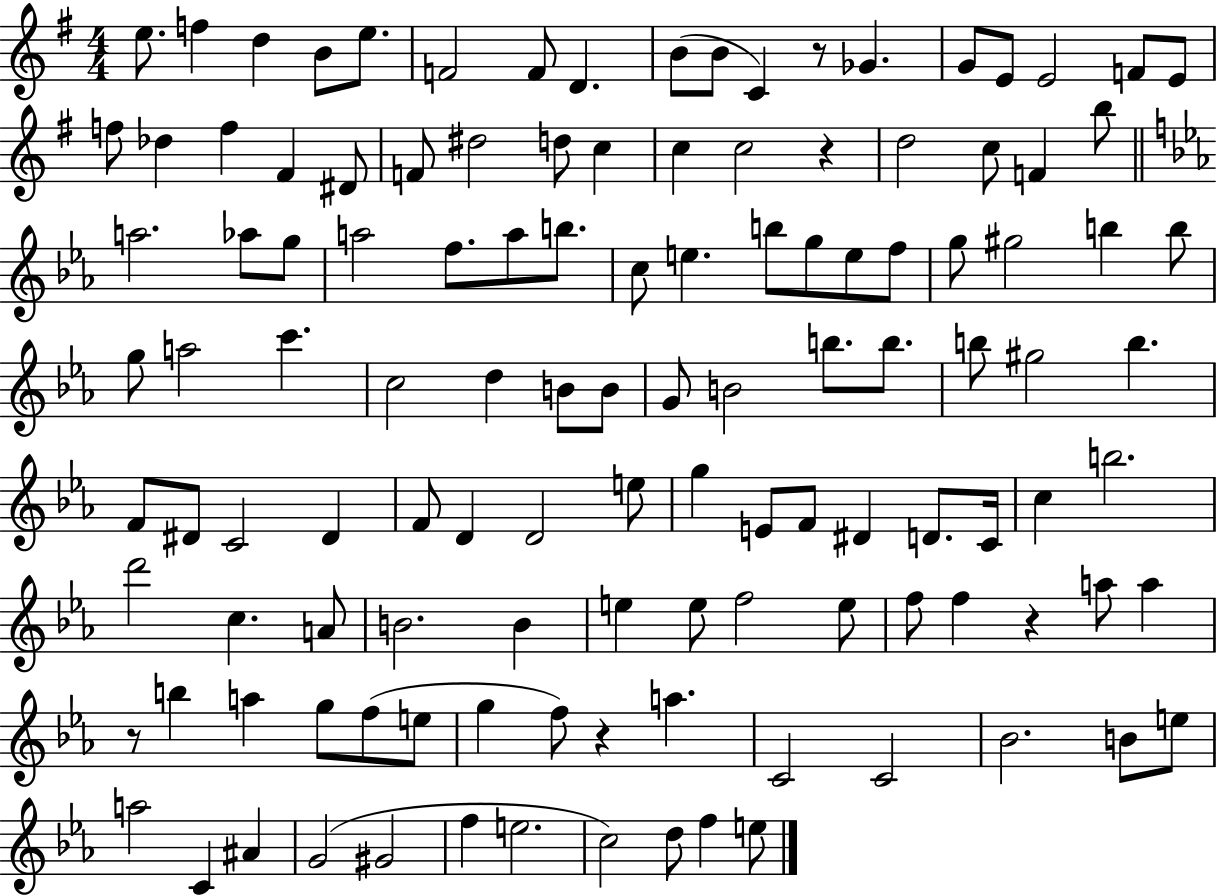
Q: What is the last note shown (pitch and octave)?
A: E5